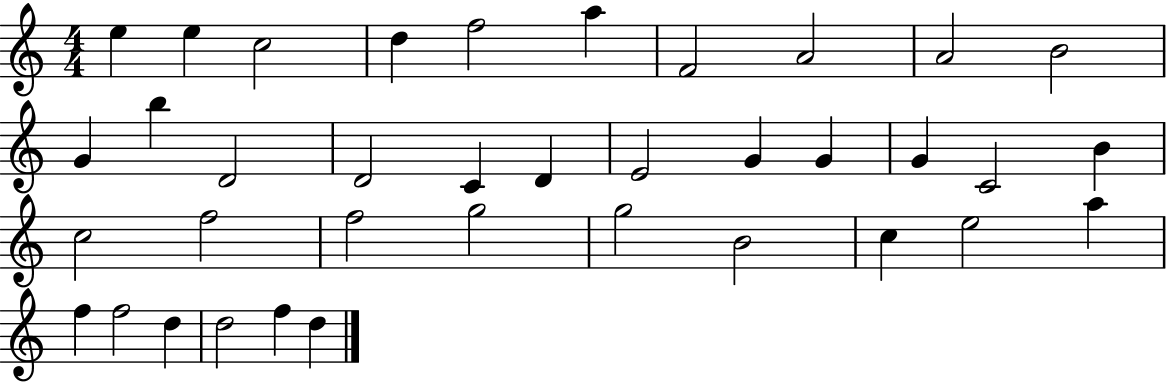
X:1
T:
M:4/4
L:1/8
K:C
e2 e2 c4 | d2 f4 a2 | F4 A4 | A4 B4 |
G2 b2 D4 | D4 C2 D2 | E4 G2 G2 | G2 C4 B2 |
c4 f4 | f4 g4 | g4 B4 | c2 e4 a2 |
f2 f4 d2 | d4 f2 d2 |]